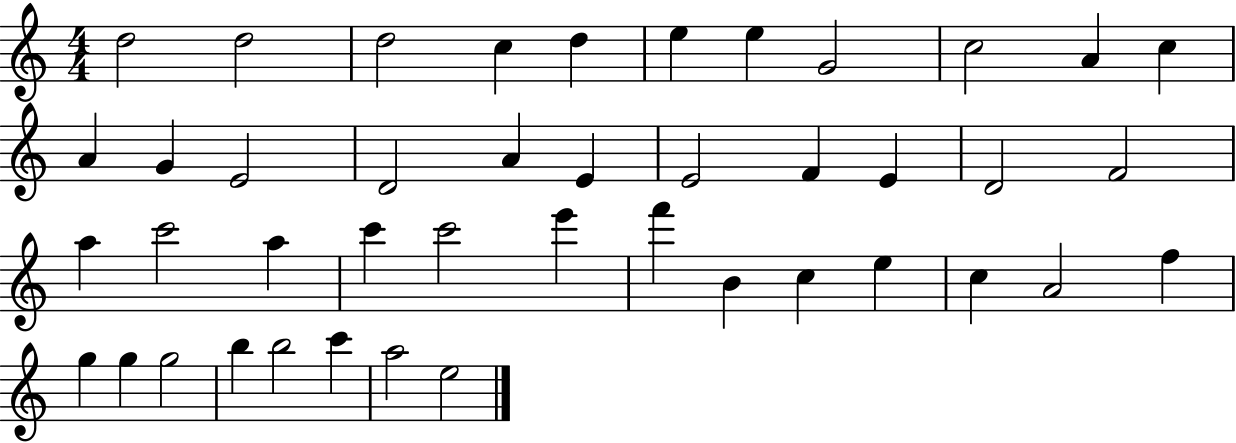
D5/h D5/h D5/h C5/q D5/q E5/q E5/q G4/h C5/h A4/q C5/q A4/q G4/q E4/h D4/h A4/q E4/q E4/h F4/q E4/q D4/h F4/h A5/q C6/h A5/q C6/q C6/h E6/q F6/q B4/q C5/q E5/q C5/q A4/h F5/q G5/q G5/q G5/h B5/q B5/h C6/q A5/h E5/h